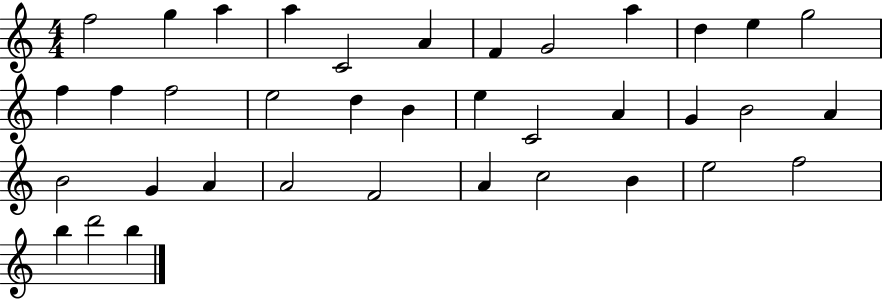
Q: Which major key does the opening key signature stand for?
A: C major